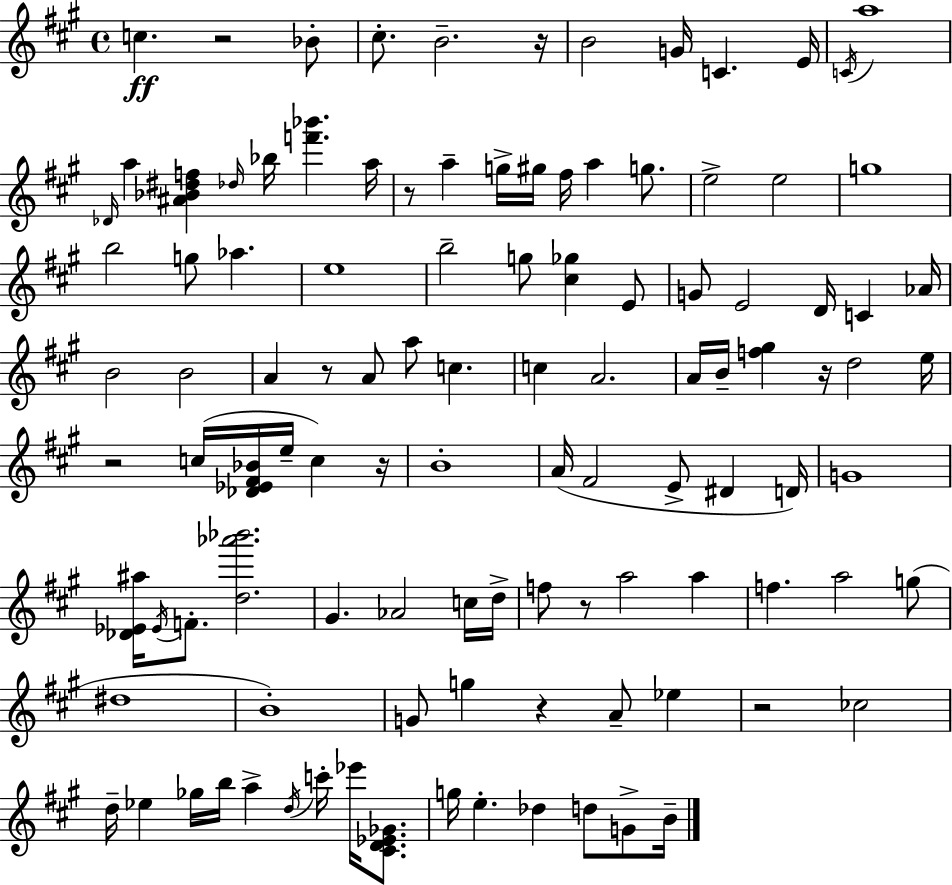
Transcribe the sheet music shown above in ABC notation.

X:1
T:
M:C
L:1/8
K:A
!ff!=c3 z4 ._B | .c3/2 !tenuto!B6 z/2 | B4 =G/2 =C3 E/2 | {/=C/2} a8 |
{_D/2} a2 [^A_B^d=f]2 {_d/2} _b/2 [=f'_b']3 =a/2 | z !tenuto!a2 !accent!=g/2 ^g/2 f/2 a2 =g3/2 | !accent!e4 e4 | =g8 |
b4 =g _a3 | e8 | !tenuto!b4 =g [c_g]2 E | =G E4 D/2 =C2 _A/2 |
B4 B4 | A2 z A a =c3 | =c2 A6 | A/2 !tenuto!B/2 [=fg]2 z/2 d4 e/2 |
z4 (=c/2 [_D_EF_B]/2 !tenuto!=e/2 =c2) z/2 | .B8 | (A/2 F4 !accent!E ^D2 =D/2) | =G8 |
[_D_E^a]/2 {/_E/2} .=F3/2 [=d_a'_b']6 | G3 _A4 =c/2 !accent!d/2 | =f z a4 a2 | =f3 a4 (=g |
^d8 | .B8) | =G =g2 z2 !tenuto!A _e2 | z4 _c4 |
!tenuto!d/2 _e2 _g/2 b/2 !accent!a2 {/d/2} .=c'/2 _e'/2 [^CD_E_G]3/2 | =g/2 .e3 _d2 =d !accent!=G !tenuto!B/2 |]